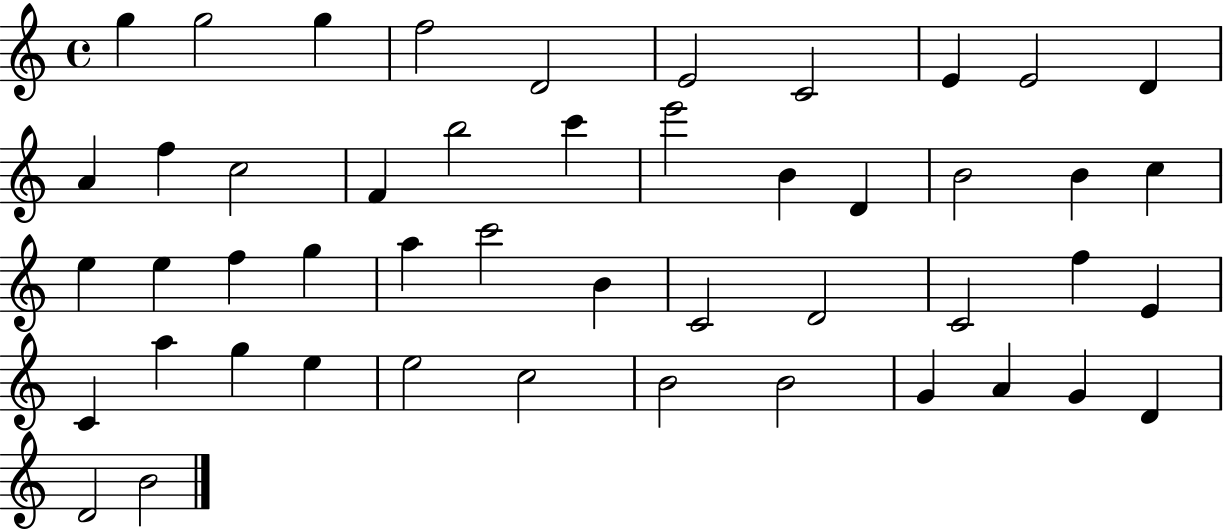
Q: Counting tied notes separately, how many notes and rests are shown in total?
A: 48